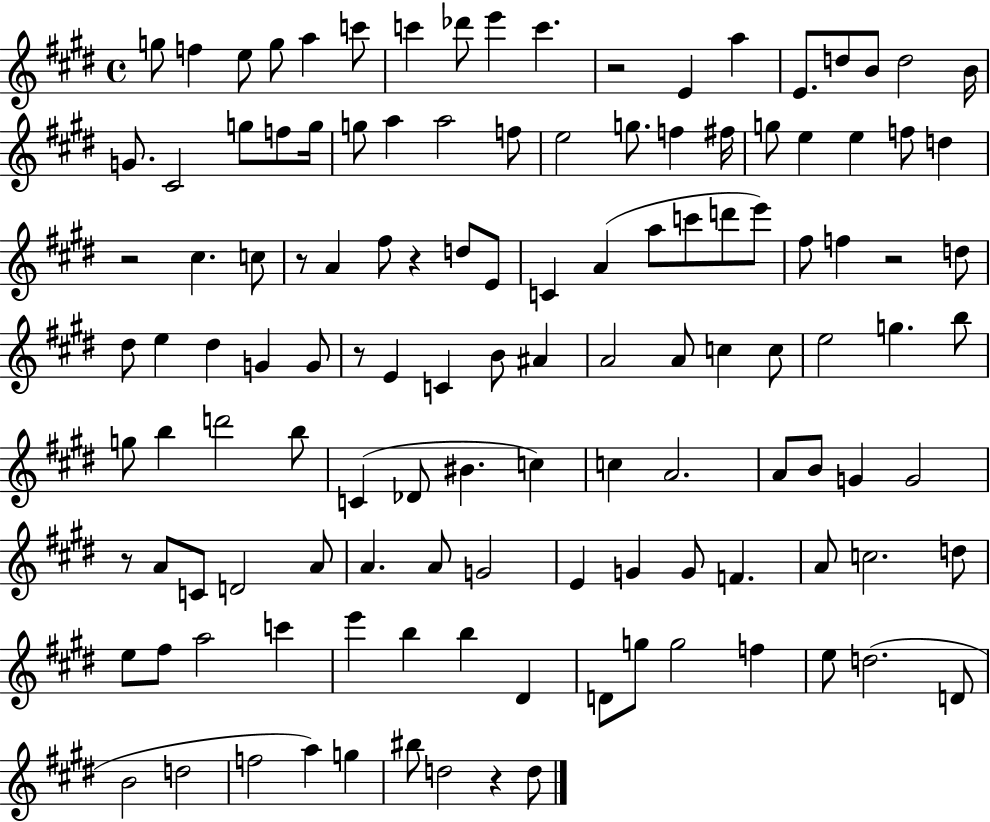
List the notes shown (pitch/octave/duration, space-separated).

G5/e F5/q E5/e G5/e A5/q C6/e C6/q Db6/e E6/q C6/q. R/h E4/q A5/q E4/e. D5/e B4/e D5/h B4/s G4/e. C#4/h G5/e F5/e G5/s G5/e A5/q A5/h F5/e E5/h G5/e. F5/q F#5/s G5/e E5/q E5/q F5/e D5/q R/h C#5/q. C5/e R/e A4/q F#5/e R/q D5/e E4/e C4/q A4/q A5/e C6/e D6/e E6/e F#5/e F5/q R/h D5/e D#5/e E5/q D#5/q G4/q G4/e R/e E4/q C4/q B4/e A#4/q A4/h A4/e C5/q C5/e E5/h G5/q. B5/e G5/e B5/q D6/h B5/e C4/q Db4/e B#4/q. C5/q C5/q A4/h. A4/e B4/e G4/q G4/h R/e A4/e C4/e D4/h A4/e A4/q. A4/e G4/h E4/q G4/q G4/e F4/q. A4/e C5/h. D5/e E5/e F#5/e A5/h C6/q E6/q B5/q B5/q D#4/q D4/e G5/e G5/h F5/q E5/e D5/h. D4/e B4/h D5/h F5/h A5/q G5/q B#5/e D5/h R/q D5/e